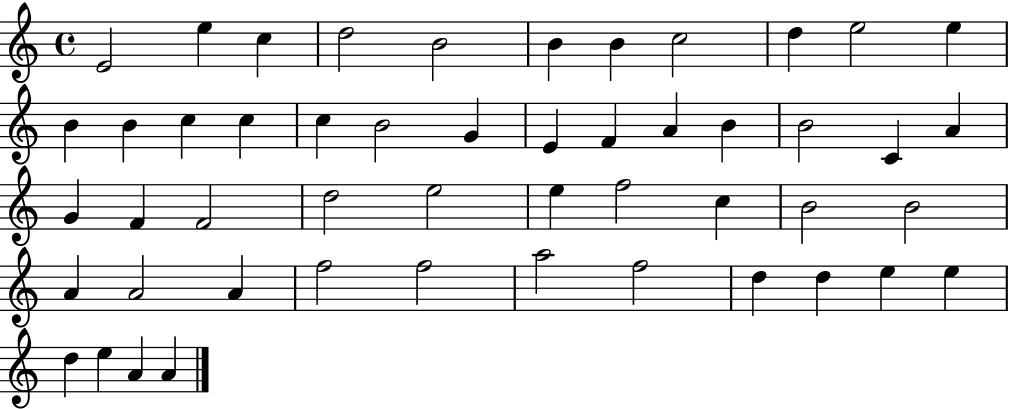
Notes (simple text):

E4/h E5/q C5/q D5/h B4/h B4/q B4/q C5/h D5/q E5/h E5/q B4/q B4/q C5/q C5/q C5/q B4/h G4/q E4/q F4/q A4/q B4/q B4/h C4/q A4/q G4/q F4/q F4/h D5/h E5/h E5/q F5/h C5/q B4/h B4/h A4/q A4/h A4/q F5/h F5/h A5/h F5/h D5/q D5/q E5/q E5/q D5/q E5/q A4/q A4/q